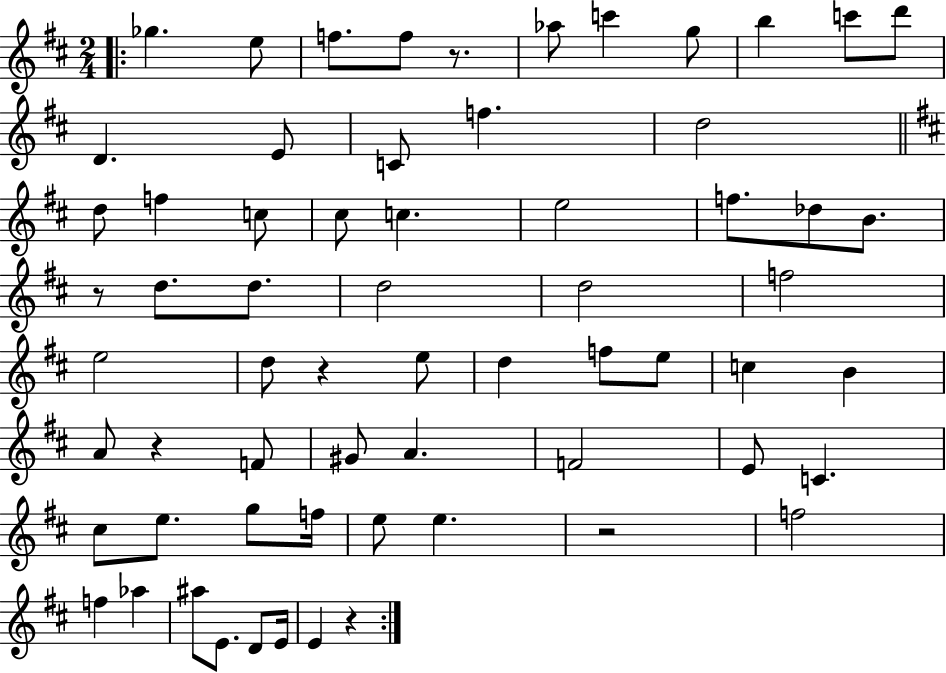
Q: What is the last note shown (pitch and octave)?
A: E4